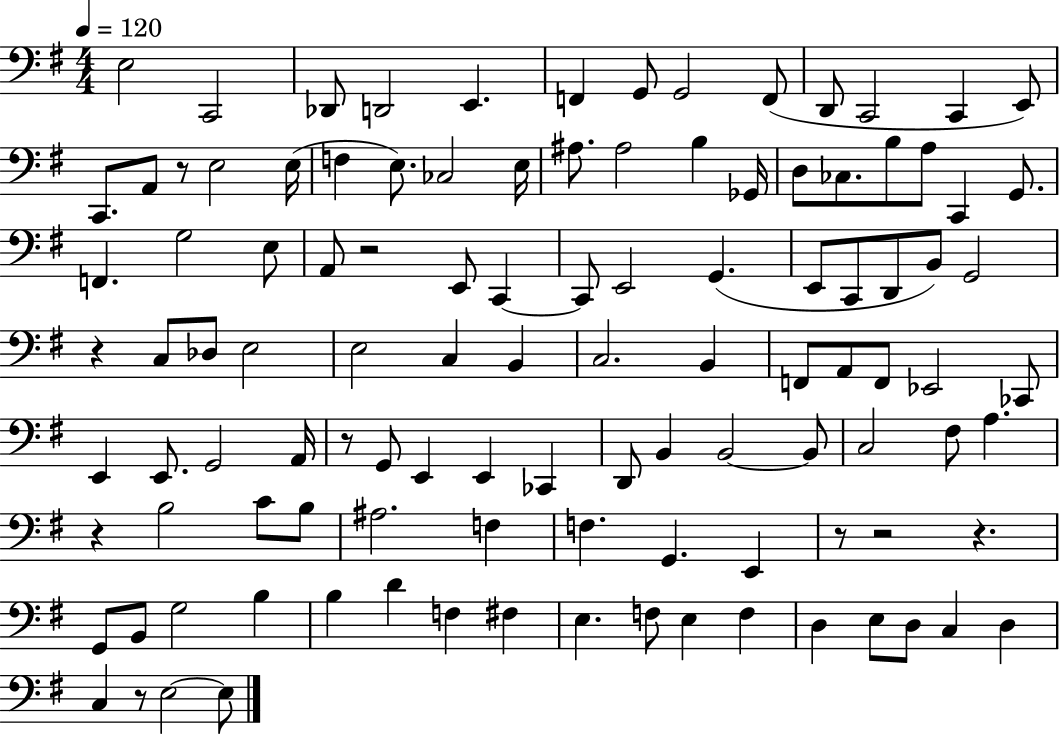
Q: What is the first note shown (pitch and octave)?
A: E3